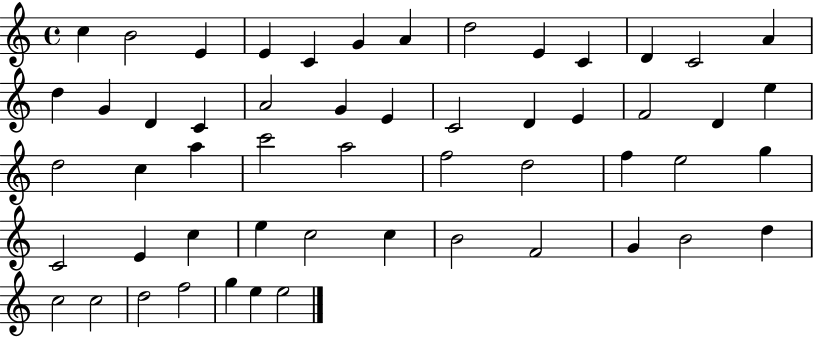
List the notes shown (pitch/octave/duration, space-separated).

C5/q B4/h E4/q E4/q C4/q G4/q A4/q D5/h E4/q C4/q D4/q C4/h A4/q D5/q G4/q D4/q C4/q A4/h G4/q E4/q C4/h D4/q E4/q F4/h D4/q E5/q D5/h C5/q A5/q C6/h A5/h F5/h D5/h F5/q E5/h G5/q C4/h E4/q C5/q E5/q C5/h C5/q B4/h F4/h G4/q B4/h D5/q C5/h C5/h D5/h F5/h G5/q E5/q E5/h